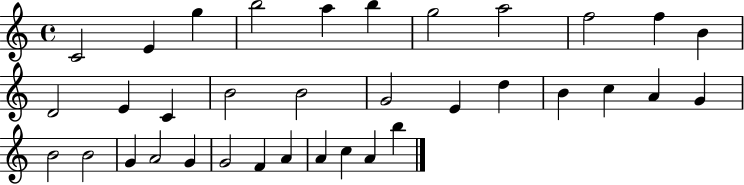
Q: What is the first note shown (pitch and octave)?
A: C4